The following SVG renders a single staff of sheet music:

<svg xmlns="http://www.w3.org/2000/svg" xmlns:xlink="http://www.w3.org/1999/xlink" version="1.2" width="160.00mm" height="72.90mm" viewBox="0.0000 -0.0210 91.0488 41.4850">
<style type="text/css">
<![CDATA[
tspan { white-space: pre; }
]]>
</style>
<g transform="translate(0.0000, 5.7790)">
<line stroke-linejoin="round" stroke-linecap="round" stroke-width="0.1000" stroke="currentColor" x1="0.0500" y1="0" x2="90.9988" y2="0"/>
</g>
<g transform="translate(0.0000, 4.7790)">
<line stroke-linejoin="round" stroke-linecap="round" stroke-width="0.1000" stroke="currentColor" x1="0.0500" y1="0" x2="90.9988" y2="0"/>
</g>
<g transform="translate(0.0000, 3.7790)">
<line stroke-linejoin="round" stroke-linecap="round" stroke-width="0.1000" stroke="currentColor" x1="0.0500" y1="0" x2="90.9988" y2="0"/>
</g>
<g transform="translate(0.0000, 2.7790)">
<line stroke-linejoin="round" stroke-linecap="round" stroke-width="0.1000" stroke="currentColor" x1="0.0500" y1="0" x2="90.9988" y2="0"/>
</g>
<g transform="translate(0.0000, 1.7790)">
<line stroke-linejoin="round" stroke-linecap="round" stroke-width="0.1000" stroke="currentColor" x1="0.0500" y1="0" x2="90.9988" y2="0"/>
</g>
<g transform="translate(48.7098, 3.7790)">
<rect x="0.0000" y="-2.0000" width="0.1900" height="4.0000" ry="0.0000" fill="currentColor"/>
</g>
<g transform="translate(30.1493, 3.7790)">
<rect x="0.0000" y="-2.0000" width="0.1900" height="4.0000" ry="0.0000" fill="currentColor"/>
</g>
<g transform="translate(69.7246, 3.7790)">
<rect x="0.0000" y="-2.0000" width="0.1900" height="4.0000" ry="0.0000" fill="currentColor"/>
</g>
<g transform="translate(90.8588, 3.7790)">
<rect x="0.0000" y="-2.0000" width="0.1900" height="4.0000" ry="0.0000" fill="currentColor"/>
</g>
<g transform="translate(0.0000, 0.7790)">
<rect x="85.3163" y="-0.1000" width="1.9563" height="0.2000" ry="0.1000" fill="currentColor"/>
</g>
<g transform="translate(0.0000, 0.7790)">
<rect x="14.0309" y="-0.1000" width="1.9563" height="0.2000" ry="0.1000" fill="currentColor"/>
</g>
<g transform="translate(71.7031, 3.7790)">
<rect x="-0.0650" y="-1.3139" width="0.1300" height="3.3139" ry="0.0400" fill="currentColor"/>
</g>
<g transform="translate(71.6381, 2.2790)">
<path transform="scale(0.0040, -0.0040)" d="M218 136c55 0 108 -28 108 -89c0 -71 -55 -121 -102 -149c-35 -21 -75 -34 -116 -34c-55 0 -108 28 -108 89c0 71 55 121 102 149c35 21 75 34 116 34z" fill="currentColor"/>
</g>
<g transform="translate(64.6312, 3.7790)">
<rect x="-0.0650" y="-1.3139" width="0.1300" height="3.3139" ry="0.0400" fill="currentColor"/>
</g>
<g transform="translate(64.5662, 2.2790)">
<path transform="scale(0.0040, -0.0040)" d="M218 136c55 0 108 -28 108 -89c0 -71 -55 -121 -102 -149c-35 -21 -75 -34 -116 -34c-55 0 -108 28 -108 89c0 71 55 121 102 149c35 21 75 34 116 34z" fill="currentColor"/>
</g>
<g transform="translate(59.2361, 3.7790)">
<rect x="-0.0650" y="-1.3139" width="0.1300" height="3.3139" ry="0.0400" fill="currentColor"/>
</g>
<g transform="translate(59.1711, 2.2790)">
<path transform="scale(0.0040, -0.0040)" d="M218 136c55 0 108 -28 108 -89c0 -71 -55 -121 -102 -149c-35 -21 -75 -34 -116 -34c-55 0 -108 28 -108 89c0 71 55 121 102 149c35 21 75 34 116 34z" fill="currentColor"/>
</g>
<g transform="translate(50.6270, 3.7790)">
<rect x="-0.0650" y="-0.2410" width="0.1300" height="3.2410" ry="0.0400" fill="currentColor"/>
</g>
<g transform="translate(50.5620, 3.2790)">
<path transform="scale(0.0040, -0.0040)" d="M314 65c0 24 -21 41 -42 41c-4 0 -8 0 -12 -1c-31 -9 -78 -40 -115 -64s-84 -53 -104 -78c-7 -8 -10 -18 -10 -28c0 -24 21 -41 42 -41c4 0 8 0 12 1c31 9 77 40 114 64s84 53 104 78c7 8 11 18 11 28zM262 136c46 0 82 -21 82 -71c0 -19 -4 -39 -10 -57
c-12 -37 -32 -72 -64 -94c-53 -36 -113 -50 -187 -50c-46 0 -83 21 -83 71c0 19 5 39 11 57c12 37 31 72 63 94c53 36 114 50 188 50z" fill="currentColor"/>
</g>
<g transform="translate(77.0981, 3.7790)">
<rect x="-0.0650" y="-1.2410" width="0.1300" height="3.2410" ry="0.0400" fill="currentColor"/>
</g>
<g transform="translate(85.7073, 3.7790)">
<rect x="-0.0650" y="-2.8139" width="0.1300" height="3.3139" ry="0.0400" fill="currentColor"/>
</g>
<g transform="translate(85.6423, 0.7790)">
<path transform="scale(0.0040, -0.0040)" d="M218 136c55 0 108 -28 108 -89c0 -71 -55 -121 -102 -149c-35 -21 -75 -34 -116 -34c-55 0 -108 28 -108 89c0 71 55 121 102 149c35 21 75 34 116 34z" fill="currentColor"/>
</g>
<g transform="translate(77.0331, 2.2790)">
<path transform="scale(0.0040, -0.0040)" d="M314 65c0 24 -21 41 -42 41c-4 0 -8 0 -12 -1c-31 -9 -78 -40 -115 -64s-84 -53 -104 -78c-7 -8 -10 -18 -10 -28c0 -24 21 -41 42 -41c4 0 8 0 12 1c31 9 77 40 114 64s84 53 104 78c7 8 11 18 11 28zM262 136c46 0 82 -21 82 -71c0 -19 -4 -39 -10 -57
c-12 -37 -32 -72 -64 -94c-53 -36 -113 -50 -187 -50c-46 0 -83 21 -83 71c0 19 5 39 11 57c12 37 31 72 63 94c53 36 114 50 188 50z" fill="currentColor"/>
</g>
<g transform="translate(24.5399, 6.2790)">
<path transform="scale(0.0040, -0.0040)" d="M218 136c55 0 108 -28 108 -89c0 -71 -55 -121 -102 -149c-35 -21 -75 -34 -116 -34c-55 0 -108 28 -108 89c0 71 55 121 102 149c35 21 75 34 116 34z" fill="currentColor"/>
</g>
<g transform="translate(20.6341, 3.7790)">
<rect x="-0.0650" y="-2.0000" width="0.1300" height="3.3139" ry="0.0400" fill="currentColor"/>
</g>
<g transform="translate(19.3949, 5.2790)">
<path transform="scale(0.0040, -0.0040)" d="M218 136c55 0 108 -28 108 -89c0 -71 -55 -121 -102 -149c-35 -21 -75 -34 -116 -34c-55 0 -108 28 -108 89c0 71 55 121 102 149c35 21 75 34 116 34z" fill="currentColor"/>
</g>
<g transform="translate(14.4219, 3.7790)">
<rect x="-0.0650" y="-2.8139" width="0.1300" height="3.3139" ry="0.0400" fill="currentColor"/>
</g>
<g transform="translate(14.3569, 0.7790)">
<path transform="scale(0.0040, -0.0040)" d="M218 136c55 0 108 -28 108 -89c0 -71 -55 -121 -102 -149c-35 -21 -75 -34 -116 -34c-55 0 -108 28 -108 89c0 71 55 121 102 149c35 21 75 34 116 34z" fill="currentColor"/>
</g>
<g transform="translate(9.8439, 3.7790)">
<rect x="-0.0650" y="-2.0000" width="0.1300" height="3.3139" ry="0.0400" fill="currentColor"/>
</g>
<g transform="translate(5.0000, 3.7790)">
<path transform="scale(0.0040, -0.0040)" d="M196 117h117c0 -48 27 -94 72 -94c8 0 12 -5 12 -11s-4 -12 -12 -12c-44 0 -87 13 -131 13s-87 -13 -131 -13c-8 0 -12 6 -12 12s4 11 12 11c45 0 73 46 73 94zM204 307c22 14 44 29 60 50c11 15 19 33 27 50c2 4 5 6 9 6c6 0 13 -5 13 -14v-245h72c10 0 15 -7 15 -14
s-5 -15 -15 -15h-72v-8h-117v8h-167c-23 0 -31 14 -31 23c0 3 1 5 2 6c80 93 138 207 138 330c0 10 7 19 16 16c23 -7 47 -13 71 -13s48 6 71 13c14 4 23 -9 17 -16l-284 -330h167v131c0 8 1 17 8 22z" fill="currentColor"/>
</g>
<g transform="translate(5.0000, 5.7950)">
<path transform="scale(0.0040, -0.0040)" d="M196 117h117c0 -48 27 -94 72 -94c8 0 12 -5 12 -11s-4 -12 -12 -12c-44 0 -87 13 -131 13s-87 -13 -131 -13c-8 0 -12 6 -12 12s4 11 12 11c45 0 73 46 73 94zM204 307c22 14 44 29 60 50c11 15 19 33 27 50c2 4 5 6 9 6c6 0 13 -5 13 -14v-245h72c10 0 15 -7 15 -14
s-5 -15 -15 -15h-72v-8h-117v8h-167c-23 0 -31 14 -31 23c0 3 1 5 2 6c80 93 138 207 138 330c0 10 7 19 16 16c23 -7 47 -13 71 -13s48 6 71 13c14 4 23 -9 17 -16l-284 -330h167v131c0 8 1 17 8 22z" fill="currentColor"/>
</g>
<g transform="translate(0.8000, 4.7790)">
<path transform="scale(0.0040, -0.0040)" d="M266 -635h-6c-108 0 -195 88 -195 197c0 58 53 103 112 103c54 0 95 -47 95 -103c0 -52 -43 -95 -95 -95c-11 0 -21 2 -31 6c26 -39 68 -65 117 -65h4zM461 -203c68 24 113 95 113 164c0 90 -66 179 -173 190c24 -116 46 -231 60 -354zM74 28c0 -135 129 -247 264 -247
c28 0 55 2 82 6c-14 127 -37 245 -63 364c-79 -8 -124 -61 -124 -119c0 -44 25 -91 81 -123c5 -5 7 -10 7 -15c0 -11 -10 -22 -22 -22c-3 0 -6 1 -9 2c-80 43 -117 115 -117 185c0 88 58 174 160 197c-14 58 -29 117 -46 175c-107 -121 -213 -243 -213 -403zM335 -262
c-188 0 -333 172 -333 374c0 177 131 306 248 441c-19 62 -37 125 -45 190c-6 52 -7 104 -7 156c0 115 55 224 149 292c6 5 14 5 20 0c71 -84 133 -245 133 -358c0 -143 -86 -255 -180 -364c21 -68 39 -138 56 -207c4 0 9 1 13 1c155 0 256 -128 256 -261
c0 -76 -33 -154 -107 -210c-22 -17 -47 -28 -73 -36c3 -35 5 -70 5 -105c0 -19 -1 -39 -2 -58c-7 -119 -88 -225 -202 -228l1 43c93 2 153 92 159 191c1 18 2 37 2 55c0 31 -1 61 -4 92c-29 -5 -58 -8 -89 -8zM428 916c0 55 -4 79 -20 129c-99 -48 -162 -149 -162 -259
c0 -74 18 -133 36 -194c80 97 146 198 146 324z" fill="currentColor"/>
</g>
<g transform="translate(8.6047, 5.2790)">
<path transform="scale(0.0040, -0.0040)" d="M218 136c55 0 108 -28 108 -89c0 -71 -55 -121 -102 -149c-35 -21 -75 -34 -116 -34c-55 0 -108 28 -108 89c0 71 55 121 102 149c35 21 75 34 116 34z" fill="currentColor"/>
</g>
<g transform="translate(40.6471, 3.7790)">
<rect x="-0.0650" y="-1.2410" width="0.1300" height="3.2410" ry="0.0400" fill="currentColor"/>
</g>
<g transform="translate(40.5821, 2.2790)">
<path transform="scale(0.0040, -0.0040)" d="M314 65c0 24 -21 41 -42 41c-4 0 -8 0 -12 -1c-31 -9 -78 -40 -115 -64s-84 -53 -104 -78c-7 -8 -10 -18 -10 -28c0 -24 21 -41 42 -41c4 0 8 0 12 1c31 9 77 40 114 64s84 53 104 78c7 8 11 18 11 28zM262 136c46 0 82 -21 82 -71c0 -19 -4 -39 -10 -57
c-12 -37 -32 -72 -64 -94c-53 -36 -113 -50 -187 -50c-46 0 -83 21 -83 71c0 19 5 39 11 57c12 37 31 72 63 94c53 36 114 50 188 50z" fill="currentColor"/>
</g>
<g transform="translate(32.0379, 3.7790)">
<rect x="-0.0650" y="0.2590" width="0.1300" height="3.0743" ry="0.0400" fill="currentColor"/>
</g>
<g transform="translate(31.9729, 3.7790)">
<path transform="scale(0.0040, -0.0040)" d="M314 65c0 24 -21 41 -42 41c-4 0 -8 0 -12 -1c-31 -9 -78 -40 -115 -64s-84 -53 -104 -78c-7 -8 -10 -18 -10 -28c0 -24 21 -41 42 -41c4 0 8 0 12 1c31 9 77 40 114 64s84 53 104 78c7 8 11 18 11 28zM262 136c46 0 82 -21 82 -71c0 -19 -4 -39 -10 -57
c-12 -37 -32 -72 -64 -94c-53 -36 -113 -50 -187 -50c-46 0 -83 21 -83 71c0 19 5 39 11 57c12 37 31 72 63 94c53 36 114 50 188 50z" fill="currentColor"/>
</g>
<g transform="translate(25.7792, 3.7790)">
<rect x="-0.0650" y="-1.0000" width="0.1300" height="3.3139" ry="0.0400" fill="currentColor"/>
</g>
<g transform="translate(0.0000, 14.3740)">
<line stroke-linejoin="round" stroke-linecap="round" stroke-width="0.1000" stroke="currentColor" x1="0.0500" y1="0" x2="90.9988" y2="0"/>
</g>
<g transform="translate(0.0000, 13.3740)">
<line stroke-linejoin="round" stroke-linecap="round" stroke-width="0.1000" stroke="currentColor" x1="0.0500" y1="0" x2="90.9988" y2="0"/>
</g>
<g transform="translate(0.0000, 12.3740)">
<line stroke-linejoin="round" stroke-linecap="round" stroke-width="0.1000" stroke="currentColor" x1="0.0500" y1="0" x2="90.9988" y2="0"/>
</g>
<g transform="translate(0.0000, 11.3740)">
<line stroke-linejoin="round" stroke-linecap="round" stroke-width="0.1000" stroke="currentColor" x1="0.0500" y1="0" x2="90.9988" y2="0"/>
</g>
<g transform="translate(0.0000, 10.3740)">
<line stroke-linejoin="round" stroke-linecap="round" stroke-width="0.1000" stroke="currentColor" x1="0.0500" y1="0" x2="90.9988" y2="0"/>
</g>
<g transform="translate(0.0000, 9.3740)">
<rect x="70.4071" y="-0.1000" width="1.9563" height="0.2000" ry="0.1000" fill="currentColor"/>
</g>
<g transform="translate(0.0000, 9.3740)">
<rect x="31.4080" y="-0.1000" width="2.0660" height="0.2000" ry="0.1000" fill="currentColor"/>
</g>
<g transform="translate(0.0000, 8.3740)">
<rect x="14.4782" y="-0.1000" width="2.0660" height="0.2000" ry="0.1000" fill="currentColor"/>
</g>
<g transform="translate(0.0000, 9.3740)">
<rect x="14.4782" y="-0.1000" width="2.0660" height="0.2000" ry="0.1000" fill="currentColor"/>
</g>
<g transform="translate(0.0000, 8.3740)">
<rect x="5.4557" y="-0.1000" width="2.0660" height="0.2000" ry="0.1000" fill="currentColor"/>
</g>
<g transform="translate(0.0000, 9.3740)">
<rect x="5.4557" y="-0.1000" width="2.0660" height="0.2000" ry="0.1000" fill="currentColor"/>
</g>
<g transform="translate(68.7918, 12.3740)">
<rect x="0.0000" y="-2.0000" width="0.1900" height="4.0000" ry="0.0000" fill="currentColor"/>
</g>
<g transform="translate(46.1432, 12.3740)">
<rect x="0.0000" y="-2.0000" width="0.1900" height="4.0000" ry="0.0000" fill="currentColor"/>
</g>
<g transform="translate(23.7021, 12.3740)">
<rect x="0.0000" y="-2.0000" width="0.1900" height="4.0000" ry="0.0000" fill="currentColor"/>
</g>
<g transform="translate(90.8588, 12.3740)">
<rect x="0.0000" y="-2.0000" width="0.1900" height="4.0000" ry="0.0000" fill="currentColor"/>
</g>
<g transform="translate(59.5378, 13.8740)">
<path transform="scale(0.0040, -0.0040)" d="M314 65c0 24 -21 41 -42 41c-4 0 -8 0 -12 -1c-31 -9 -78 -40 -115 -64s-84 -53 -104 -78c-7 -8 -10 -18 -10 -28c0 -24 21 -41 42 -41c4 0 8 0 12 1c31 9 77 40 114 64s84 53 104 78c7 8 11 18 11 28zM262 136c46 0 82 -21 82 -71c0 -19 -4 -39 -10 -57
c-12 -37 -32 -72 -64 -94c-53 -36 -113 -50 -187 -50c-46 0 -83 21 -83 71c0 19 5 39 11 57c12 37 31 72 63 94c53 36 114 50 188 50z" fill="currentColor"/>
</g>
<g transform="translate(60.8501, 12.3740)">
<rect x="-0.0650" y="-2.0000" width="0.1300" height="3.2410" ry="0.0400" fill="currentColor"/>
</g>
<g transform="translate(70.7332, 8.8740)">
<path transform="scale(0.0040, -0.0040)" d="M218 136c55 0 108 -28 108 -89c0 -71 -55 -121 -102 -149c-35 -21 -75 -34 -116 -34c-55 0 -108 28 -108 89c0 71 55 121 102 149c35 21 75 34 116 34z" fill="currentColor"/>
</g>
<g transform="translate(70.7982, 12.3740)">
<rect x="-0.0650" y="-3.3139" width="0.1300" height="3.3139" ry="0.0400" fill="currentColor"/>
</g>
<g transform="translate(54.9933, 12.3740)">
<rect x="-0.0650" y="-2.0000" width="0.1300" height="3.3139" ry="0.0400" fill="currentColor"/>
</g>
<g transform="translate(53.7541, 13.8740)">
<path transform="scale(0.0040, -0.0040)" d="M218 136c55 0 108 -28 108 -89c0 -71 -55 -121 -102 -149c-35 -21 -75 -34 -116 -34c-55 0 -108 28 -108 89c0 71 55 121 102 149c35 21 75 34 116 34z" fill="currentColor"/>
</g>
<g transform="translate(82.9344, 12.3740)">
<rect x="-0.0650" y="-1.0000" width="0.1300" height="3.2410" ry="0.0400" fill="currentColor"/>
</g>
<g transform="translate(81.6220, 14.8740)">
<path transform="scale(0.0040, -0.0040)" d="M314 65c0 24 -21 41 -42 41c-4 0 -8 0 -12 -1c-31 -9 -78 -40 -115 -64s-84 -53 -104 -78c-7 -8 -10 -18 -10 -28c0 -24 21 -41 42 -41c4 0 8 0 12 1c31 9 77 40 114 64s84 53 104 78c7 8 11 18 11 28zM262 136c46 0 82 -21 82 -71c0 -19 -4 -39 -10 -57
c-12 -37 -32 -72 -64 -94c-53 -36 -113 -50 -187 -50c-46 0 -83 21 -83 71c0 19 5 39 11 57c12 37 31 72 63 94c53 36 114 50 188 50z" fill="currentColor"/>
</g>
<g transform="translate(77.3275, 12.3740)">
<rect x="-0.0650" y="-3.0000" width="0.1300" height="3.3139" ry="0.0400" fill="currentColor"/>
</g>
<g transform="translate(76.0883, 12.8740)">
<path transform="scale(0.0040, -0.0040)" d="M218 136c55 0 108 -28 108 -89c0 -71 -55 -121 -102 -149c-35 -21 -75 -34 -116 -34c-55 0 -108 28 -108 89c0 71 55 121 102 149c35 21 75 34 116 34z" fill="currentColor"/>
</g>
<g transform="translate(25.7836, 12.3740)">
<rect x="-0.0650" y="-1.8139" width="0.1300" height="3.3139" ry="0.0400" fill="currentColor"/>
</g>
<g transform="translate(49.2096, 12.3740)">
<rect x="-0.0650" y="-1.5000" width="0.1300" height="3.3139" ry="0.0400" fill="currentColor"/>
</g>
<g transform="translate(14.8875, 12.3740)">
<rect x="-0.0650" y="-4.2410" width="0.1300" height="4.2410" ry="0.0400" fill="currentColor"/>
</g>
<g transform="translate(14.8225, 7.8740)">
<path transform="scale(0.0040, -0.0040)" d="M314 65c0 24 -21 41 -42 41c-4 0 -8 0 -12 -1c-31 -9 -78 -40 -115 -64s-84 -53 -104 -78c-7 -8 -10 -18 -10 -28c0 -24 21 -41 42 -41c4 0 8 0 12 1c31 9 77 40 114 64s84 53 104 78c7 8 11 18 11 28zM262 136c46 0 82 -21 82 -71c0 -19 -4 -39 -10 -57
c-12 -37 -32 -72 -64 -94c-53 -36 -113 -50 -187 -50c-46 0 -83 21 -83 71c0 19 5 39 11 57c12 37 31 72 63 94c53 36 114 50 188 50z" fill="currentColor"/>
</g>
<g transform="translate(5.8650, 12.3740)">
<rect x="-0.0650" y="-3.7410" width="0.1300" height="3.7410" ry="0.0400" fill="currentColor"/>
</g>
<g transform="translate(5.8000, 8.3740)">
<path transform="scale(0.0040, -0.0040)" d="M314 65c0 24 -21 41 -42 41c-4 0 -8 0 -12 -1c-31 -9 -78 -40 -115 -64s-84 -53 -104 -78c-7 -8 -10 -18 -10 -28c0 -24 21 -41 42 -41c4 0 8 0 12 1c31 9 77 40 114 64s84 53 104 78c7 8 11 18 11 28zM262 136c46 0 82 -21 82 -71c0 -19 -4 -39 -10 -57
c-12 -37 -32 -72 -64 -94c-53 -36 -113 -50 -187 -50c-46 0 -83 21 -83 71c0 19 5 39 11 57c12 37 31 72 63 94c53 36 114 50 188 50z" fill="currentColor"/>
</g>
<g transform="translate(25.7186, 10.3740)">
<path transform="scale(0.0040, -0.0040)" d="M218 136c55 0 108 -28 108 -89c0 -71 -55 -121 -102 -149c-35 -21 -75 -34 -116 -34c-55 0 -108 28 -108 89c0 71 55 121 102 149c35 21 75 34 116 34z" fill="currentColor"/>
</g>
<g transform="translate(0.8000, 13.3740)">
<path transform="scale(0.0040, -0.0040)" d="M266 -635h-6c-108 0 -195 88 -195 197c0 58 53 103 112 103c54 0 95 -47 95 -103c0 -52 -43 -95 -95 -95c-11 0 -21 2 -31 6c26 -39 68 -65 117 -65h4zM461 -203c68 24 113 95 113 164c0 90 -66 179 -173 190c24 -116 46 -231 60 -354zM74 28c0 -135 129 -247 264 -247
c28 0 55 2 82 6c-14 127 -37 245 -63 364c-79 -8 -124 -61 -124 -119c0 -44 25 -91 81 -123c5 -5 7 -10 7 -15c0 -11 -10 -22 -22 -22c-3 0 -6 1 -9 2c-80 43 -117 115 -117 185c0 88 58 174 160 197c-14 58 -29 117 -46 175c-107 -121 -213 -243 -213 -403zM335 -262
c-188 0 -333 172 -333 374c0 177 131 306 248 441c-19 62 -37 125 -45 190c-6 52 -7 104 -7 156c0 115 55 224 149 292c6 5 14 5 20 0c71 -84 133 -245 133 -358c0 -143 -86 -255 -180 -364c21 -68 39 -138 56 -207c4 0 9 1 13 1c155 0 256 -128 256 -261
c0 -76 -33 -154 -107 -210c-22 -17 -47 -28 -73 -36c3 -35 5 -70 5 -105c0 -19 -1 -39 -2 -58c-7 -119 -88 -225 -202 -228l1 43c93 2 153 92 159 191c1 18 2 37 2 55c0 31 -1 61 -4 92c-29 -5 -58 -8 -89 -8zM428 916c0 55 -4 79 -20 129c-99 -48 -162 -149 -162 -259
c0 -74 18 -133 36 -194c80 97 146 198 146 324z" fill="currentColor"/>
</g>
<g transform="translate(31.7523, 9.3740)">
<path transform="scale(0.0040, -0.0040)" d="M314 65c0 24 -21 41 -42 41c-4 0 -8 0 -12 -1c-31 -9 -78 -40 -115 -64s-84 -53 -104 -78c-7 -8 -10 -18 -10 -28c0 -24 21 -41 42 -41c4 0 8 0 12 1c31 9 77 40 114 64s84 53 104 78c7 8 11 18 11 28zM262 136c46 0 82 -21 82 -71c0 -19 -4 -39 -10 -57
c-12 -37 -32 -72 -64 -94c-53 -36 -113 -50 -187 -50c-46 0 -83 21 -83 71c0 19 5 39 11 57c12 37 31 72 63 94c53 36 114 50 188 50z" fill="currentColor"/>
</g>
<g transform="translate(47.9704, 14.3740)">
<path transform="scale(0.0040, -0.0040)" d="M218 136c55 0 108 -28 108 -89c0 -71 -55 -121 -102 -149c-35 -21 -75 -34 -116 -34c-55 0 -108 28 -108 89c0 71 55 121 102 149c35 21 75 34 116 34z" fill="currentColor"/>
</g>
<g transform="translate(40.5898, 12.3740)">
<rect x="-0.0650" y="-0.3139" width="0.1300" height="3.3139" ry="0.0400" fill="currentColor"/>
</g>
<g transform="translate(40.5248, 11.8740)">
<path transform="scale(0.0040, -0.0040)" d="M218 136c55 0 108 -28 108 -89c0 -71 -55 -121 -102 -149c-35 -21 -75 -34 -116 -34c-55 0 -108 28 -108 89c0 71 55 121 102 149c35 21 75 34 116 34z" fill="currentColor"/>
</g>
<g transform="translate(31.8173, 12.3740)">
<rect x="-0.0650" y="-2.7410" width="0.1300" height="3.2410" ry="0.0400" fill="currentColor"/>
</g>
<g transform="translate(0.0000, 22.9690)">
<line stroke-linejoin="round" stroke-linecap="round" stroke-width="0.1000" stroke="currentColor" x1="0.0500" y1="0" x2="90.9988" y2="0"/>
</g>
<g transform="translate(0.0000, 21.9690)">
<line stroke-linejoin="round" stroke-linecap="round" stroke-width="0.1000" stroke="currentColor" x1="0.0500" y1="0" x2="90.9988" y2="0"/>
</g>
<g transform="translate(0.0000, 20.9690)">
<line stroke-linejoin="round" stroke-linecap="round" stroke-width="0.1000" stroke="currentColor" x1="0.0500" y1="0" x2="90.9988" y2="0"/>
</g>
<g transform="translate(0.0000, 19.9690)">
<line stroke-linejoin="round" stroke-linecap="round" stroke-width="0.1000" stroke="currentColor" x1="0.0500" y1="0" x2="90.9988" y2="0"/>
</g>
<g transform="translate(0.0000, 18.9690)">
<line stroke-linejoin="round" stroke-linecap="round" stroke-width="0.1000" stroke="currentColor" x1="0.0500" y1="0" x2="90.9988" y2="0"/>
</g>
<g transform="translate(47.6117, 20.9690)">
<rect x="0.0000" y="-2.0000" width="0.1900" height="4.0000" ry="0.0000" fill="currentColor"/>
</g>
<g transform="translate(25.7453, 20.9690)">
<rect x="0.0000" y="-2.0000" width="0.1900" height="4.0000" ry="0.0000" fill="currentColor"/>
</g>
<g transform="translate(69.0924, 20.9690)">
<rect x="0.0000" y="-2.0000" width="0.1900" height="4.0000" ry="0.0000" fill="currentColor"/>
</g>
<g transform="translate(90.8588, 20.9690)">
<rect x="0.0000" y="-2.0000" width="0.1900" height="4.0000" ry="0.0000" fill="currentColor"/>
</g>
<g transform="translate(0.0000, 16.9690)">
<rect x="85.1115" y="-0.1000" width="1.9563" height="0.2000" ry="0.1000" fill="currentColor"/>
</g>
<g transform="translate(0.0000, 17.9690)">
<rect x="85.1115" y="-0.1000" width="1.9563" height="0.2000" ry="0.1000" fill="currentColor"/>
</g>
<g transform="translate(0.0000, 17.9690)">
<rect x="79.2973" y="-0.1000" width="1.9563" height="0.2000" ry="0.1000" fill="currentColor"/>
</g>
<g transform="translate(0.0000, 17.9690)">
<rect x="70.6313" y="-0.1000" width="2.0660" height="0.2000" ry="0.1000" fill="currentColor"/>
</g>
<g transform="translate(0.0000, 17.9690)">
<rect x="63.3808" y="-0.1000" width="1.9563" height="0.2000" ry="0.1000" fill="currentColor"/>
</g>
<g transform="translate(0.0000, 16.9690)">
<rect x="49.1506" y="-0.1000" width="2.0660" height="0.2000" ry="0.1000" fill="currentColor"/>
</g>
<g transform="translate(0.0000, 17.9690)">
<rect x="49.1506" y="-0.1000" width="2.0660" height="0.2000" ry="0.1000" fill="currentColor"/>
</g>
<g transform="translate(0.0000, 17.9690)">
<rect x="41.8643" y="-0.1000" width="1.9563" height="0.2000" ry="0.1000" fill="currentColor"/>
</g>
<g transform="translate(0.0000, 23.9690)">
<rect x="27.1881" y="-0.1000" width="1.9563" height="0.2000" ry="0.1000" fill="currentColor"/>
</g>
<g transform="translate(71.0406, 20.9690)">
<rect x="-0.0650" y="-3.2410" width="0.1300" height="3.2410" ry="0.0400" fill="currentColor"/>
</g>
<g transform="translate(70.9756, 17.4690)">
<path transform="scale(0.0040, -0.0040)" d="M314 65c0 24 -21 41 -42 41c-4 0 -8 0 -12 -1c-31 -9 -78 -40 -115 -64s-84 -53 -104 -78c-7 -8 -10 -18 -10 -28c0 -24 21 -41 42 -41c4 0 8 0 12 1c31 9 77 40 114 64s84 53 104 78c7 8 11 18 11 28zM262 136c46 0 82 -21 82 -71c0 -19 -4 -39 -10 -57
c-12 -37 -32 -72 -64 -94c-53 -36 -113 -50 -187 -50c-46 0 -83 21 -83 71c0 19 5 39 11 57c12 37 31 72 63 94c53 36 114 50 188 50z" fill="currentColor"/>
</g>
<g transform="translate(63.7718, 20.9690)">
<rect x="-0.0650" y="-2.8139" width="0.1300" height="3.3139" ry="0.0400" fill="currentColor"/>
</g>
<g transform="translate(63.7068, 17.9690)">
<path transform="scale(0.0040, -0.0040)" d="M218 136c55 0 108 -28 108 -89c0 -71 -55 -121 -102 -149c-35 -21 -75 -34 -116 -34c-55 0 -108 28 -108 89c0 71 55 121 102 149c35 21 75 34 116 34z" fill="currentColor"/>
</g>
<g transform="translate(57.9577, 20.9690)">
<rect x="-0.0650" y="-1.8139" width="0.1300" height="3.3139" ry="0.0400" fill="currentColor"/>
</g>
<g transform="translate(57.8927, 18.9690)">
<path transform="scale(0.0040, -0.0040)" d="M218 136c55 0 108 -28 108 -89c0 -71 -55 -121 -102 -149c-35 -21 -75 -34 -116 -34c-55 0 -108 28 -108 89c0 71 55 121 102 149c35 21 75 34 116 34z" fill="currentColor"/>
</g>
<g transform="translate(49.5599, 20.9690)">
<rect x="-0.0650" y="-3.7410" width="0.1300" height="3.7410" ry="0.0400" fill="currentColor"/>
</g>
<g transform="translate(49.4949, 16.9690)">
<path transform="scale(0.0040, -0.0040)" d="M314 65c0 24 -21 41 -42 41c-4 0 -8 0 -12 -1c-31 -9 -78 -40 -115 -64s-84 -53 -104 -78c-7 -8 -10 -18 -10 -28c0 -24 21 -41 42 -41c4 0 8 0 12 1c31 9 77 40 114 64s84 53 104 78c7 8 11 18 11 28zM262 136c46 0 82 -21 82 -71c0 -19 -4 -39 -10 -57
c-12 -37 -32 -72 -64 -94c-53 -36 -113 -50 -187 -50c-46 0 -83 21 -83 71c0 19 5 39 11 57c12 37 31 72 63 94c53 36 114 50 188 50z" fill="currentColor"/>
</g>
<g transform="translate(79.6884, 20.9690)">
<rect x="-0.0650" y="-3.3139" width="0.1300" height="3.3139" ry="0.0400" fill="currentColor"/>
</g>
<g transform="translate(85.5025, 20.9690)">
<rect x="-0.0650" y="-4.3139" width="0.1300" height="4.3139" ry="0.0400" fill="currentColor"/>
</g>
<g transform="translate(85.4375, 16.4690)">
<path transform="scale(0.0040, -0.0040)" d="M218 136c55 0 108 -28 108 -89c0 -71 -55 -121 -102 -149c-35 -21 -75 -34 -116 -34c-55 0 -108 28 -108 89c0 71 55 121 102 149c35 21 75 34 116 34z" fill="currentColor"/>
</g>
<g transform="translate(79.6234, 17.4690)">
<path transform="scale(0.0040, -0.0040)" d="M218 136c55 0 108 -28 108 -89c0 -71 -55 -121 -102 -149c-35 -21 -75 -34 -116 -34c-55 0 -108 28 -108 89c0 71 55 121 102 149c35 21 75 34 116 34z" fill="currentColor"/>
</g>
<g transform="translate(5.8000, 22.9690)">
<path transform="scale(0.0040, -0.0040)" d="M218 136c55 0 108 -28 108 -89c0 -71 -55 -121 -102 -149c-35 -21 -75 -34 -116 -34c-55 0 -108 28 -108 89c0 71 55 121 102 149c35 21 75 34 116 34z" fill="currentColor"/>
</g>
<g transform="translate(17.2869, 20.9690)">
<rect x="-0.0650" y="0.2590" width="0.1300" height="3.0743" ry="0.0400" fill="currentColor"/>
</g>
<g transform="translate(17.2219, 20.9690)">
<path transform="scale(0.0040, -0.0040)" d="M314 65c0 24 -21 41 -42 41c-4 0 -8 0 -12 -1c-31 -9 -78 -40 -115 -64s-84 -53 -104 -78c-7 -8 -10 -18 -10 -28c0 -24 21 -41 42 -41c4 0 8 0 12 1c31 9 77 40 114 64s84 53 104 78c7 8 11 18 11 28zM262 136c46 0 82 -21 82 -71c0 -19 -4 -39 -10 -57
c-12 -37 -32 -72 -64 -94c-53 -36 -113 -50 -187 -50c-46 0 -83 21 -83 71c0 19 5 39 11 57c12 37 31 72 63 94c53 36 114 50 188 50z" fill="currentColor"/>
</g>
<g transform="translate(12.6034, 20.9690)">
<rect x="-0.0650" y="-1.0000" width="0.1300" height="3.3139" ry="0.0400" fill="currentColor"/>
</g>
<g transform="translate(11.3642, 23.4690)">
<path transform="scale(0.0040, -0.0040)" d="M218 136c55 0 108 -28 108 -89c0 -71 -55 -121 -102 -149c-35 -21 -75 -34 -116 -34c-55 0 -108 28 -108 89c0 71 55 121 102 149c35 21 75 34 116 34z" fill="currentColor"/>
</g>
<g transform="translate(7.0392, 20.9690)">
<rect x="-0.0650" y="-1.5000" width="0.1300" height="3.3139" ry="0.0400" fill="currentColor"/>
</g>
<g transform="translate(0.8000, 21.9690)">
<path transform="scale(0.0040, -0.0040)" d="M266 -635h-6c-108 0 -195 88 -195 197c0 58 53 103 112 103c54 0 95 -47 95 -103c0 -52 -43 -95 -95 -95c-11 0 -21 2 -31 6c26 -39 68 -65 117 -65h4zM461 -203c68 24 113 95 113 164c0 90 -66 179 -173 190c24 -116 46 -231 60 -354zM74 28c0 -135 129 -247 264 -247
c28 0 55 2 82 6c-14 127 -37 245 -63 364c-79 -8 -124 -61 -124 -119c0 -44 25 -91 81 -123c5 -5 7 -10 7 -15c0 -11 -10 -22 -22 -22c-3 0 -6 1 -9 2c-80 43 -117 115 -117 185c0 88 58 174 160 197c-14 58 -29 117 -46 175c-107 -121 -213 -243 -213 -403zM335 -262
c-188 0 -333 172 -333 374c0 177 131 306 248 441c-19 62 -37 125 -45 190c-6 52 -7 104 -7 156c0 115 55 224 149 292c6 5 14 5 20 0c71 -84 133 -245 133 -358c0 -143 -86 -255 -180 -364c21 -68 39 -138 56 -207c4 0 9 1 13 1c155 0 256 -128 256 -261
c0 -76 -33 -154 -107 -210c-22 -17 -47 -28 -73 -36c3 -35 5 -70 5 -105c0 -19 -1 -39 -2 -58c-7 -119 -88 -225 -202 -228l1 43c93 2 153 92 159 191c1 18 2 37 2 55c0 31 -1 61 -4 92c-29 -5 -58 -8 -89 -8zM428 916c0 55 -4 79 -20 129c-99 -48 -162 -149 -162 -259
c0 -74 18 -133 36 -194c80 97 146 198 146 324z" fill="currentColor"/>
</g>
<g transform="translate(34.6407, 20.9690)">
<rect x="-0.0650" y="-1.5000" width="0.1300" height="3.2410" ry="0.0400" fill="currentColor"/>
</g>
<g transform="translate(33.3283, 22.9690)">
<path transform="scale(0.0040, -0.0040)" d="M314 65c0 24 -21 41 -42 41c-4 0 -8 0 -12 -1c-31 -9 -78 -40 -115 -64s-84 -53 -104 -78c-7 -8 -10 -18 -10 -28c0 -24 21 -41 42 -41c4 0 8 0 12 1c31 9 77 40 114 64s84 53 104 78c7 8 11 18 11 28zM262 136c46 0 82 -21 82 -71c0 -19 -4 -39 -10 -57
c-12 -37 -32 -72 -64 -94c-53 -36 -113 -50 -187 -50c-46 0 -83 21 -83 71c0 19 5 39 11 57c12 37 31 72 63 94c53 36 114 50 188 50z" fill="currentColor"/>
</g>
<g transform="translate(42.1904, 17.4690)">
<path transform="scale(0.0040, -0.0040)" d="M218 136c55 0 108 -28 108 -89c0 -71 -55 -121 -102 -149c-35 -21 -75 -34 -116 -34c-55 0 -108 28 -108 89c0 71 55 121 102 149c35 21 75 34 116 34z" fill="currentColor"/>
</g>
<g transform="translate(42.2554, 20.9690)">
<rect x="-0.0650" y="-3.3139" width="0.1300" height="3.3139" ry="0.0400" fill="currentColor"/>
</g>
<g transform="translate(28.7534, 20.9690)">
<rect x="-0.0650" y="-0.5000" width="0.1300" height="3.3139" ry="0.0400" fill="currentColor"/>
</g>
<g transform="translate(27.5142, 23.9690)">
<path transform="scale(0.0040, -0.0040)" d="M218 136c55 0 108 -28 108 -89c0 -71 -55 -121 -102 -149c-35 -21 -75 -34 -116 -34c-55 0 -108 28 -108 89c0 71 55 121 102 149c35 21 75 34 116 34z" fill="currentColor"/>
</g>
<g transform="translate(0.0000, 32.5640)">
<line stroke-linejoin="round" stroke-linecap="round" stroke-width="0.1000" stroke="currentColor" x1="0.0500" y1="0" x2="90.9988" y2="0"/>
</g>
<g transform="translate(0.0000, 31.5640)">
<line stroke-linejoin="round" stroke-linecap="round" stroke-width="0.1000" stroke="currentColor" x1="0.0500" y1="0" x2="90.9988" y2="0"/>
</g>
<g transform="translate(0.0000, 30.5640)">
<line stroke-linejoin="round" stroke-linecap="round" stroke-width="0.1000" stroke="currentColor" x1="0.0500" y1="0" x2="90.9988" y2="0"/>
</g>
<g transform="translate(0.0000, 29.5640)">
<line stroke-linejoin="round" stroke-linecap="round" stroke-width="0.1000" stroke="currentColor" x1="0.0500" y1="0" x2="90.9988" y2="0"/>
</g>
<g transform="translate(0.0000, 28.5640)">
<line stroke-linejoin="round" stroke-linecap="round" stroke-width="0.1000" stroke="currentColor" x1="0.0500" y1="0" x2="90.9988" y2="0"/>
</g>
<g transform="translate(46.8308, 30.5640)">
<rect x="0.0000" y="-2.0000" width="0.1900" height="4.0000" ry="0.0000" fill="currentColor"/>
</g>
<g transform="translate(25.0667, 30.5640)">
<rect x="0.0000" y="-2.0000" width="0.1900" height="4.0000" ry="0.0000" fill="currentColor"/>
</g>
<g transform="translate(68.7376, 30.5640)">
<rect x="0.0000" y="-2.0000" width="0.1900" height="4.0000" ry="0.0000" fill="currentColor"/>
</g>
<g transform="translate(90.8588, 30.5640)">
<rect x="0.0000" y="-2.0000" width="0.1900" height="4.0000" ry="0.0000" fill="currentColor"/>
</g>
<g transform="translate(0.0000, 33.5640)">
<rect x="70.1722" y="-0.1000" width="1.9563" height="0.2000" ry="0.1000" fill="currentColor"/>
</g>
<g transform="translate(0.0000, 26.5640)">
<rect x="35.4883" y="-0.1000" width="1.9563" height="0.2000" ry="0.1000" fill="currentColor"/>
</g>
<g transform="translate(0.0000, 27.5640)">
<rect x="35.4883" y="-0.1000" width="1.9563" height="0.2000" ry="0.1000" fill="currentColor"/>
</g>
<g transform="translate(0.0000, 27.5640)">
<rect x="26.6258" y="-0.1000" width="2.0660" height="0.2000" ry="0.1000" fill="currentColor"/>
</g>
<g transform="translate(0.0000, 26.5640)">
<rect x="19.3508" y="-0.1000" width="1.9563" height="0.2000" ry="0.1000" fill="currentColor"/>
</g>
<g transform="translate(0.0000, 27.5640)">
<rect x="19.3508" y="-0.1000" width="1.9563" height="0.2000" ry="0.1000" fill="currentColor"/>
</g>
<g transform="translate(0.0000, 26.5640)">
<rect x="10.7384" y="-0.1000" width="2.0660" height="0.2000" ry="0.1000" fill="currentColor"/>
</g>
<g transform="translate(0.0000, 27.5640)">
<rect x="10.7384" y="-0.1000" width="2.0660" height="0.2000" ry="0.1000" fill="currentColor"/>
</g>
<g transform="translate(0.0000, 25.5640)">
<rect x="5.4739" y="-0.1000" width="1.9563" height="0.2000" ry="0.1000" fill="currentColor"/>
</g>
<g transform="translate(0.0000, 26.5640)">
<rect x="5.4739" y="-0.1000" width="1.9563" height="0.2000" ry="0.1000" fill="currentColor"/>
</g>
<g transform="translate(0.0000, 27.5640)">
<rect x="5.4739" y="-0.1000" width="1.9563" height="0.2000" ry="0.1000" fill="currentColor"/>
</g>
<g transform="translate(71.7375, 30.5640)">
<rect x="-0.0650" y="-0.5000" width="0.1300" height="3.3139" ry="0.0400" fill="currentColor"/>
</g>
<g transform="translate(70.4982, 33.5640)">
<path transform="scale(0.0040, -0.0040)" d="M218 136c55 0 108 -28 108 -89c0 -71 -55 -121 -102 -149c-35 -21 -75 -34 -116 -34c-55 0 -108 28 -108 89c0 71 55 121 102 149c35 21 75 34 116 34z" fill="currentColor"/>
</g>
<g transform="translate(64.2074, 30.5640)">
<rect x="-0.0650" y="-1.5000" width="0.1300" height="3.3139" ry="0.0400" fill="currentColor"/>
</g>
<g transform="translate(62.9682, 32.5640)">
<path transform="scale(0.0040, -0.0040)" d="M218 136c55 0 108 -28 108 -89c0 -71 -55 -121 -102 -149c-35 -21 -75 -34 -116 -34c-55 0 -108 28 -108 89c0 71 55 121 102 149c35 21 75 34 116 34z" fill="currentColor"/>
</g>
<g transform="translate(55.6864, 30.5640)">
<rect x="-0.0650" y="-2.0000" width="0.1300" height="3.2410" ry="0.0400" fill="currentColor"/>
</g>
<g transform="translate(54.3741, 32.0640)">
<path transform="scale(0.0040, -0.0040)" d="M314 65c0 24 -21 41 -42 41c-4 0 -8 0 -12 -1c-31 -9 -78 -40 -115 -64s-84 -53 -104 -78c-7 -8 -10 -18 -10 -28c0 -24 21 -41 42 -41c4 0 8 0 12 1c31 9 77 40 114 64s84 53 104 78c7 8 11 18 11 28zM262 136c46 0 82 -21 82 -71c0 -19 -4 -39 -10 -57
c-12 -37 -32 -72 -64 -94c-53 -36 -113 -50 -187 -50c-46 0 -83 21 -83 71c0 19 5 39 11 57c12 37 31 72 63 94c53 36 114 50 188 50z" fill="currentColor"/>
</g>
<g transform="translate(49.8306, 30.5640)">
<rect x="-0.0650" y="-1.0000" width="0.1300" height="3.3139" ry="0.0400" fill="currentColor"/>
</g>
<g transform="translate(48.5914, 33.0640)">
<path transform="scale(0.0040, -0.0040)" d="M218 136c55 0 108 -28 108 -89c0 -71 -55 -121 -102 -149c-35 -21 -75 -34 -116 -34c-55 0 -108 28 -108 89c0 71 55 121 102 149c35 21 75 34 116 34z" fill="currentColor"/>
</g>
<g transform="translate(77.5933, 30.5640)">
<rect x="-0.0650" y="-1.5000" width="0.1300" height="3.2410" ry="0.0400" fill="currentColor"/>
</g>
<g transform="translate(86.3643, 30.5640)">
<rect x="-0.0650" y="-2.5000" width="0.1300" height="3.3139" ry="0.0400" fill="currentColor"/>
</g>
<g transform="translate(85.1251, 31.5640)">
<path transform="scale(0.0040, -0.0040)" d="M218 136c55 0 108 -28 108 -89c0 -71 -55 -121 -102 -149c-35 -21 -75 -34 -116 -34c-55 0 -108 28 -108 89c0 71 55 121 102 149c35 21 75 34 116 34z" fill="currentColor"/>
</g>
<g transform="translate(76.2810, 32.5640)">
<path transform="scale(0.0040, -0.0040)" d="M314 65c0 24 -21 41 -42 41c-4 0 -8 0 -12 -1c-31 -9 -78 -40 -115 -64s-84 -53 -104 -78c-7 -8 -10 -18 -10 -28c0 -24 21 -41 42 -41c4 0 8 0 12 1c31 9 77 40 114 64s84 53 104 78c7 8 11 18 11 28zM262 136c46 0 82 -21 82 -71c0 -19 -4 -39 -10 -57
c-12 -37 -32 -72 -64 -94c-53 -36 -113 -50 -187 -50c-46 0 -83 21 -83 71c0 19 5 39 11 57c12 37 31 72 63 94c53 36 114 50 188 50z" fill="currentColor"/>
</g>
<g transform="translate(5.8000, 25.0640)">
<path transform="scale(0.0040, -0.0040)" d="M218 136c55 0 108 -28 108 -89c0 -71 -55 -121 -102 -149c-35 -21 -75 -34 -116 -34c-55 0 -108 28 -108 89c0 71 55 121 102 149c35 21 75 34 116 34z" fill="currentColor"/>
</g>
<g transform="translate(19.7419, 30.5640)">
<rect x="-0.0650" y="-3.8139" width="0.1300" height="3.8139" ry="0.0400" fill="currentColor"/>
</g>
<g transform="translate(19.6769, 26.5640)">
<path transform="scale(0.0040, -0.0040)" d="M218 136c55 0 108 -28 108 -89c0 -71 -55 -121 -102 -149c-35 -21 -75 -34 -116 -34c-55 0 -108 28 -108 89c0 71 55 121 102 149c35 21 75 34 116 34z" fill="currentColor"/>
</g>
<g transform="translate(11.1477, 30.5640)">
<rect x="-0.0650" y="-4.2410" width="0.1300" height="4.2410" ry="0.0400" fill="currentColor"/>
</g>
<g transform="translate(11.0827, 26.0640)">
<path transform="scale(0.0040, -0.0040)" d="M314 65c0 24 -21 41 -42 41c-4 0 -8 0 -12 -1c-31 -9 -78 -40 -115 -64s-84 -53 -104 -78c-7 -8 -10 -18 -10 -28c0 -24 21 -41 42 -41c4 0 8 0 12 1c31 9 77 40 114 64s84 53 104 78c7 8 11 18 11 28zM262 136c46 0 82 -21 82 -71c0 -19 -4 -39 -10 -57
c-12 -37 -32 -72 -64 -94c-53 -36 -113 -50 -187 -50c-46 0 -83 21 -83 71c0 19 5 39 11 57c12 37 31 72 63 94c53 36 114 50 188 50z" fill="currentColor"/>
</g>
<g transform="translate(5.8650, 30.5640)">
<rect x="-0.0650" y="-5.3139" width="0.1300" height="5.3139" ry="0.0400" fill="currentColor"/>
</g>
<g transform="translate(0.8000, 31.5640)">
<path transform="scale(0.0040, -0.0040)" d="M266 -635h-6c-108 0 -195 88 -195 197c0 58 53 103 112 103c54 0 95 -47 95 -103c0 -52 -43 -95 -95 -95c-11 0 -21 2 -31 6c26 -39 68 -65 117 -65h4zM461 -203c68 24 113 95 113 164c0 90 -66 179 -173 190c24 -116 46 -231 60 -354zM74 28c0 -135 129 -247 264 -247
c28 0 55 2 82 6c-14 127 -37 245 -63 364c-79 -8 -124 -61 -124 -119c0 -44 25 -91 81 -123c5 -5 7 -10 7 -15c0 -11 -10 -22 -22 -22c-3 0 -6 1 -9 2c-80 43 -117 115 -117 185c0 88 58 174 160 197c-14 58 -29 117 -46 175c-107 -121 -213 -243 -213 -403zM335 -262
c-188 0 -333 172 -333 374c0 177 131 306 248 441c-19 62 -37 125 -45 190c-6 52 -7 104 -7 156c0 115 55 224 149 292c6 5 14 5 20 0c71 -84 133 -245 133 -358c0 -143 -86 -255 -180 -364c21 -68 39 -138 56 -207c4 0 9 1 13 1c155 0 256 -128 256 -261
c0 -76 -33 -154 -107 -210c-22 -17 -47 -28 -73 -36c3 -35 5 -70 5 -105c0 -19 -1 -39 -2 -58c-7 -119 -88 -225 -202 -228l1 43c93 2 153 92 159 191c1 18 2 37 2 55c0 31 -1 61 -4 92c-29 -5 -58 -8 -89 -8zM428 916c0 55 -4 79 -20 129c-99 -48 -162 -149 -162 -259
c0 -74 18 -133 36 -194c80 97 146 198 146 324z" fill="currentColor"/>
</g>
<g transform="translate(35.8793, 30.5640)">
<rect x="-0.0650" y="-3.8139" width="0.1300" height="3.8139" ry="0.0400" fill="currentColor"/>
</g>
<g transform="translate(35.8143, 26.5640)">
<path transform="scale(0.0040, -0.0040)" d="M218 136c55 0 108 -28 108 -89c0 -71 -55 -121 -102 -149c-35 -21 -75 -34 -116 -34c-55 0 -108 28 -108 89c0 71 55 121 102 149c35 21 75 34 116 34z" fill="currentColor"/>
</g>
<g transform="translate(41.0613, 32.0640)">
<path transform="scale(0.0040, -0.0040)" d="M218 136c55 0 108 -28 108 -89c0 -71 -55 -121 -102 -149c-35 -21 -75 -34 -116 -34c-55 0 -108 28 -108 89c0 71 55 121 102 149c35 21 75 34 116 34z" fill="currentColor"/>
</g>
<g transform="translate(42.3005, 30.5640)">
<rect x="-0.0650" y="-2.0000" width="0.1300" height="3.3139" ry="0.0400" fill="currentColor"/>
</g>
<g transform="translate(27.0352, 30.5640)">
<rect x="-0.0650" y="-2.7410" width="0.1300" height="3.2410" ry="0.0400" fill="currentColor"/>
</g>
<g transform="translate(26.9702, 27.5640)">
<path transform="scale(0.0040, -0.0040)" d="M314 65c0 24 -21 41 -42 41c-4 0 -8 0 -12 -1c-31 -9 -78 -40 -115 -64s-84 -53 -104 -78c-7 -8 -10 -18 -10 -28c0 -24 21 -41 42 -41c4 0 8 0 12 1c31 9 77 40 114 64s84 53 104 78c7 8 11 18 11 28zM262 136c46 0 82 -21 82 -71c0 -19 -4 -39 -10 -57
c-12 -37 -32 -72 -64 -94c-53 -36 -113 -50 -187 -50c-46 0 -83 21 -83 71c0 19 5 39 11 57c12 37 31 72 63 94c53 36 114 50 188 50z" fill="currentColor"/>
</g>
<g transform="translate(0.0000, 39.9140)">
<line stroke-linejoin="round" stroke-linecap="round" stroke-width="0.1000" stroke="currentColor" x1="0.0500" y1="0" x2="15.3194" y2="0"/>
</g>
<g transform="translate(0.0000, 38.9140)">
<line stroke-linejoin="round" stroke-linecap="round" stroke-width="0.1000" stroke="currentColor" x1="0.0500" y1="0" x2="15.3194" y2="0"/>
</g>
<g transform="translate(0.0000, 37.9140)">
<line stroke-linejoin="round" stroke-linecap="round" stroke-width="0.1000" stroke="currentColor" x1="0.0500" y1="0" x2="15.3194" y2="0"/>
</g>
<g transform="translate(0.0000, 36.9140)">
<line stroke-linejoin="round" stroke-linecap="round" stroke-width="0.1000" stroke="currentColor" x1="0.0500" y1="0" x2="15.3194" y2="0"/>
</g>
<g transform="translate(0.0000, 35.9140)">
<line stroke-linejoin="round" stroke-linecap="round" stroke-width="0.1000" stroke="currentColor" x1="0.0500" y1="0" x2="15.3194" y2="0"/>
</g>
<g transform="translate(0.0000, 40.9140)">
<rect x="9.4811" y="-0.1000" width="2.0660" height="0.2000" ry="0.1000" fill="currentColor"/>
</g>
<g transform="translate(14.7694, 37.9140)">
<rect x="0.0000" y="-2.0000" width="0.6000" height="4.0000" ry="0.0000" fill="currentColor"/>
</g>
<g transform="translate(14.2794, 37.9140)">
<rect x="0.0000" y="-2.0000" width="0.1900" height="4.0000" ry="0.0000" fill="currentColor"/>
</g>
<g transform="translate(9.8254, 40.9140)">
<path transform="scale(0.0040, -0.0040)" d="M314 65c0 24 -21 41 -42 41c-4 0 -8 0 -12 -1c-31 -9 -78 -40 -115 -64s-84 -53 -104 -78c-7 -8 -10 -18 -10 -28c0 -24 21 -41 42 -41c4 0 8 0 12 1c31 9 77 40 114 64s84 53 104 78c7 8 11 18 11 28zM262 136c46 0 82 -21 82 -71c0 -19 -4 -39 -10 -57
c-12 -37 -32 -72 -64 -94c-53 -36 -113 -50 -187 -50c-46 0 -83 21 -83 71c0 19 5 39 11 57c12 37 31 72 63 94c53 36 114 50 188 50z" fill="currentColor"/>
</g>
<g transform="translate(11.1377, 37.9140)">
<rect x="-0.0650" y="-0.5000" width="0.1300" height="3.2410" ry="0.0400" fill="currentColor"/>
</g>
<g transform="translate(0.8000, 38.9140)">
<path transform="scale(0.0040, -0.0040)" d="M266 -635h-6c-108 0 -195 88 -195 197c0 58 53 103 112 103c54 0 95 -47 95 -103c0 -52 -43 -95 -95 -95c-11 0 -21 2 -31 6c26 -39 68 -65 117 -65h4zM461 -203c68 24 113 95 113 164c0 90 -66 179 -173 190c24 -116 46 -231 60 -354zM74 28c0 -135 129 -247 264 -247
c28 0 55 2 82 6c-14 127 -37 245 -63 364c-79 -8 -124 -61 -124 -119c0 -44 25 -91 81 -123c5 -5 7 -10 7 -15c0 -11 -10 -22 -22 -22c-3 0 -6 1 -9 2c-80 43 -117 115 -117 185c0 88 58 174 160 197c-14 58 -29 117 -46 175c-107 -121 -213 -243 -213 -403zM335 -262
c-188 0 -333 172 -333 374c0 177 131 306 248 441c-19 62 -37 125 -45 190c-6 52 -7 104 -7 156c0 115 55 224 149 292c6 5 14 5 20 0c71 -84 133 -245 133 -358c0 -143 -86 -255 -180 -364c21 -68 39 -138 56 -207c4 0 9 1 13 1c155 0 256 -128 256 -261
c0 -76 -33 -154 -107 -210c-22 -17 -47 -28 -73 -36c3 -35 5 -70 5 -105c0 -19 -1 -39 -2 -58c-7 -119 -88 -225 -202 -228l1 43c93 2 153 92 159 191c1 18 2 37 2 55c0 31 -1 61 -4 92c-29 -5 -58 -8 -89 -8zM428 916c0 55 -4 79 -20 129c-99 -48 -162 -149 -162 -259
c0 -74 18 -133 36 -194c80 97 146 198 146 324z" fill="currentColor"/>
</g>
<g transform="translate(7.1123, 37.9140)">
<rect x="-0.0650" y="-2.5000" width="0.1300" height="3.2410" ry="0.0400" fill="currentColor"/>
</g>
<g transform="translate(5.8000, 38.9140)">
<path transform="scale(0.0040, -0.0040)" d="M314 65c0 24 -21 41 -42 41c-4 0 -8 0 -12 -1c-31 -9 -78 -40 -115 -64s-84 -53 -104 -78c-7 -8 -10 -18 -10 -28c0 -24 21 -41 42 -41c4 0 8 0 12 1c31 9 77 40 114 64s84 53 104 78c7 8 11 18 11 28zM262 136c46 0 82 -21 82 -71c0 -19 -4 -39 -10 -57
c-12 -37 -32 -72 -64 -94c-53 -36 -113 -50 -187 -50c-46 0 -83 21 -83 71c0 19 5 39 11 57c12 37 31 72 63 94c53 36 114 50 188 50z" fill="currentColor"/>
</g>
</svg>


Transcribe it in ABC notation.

X:1
T:
M:4/4
L:1/8
K:C
F2 a2 F2 D2 | B4 e4 | c4 e2 e2 | e2 e4 a2 |
c'4 d'4 | f2 a4 c2 | E2 F2 F4 | b2 A2 D4 |
E2 D2 B4 | C2 E4 b2 | c'4 f2 a2 | b4 b2 d'2 |
f'2 d'4 c'2 | a4 c'2 F2 | D2 F4 E2 | C2 E4 G2 |
G4 C4 |]